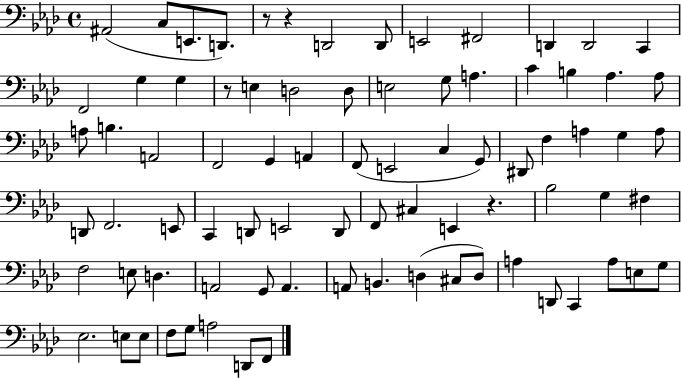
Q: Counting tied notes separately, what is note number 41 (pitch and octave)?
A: F2